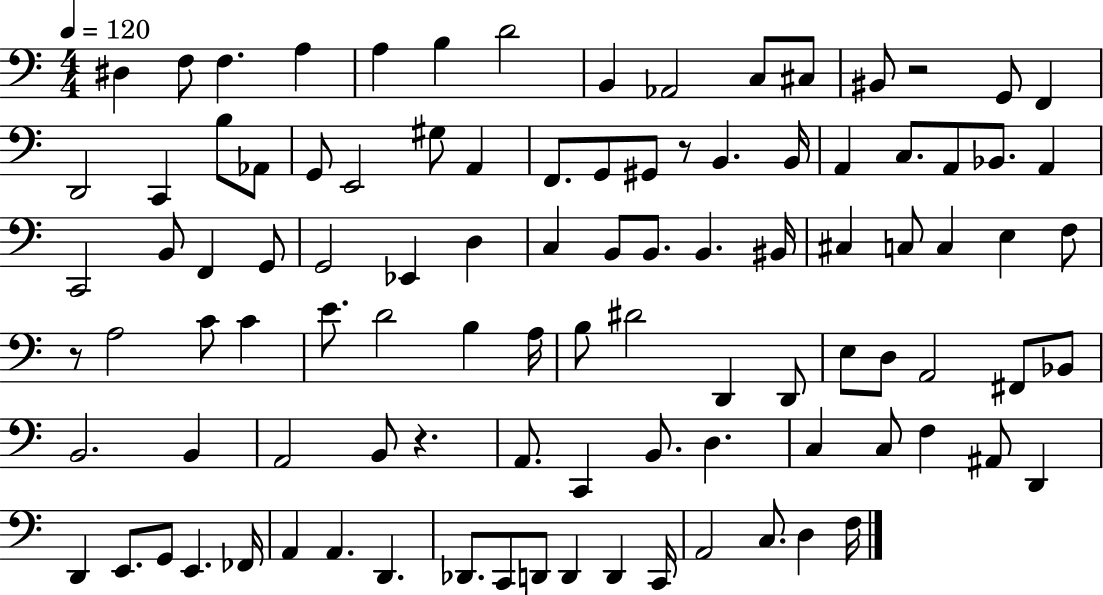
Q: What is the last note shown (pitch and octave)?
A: F3